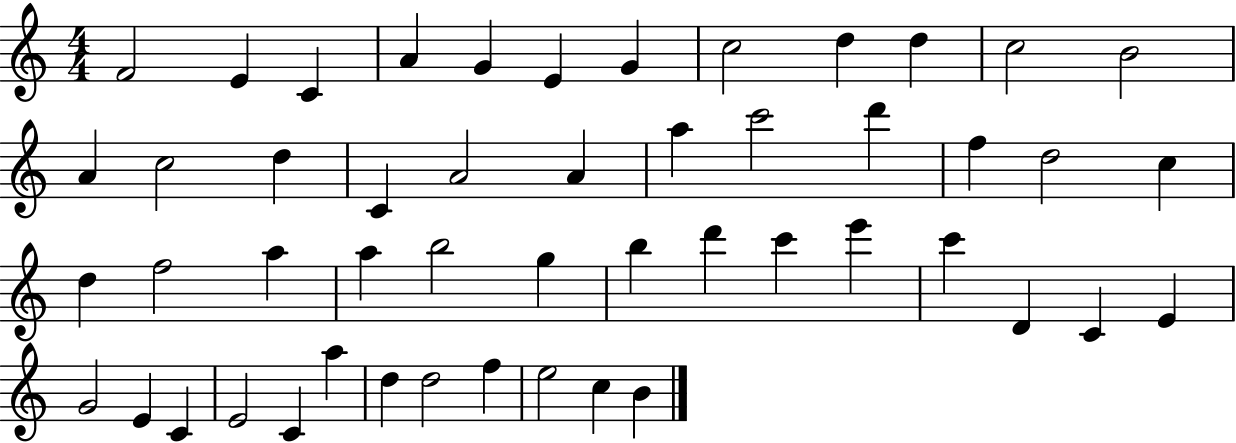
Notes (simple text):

F4/h E4/q C4/q A4/q G4/q E4/q G4/q C5/h D5/q D5/q C5/h B4/h A4/q C5/h D5/q C4/q A4/h A4/q A5/q C6/h D6/q F5/q D5/h C5/q D5/q F5/h A5/q A5/q B5/h G5/q B5/q D6/q C6/q E6/q C6/q D4/q C4/q E4/q G4/h E4/q C4/q E4/h C4/q A5/q D5/q D5/h F5/q E5/h C5/q B4/q